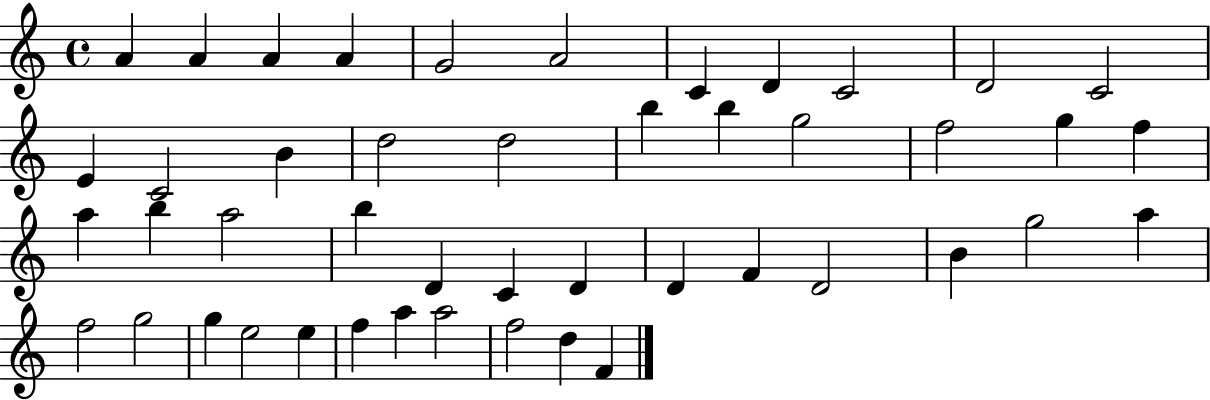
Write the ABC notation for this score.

X:1
T:
M:C
L:1/8
K:C
A2 A2 A2 A2 | G4 A4 | C2 D2 C4 | D4 C4 |
E2 C4 B2 | d4 d4 | b2 b2 g4 | f4 g2 f2 |
a2 b2 a4 | b2 D2 C2 D2 | D2 F2 D4 | B2 g4 a2 |
f4 g4 | g2 e4 e2 | f2 a2 a4 | f4 d2 F2 |]